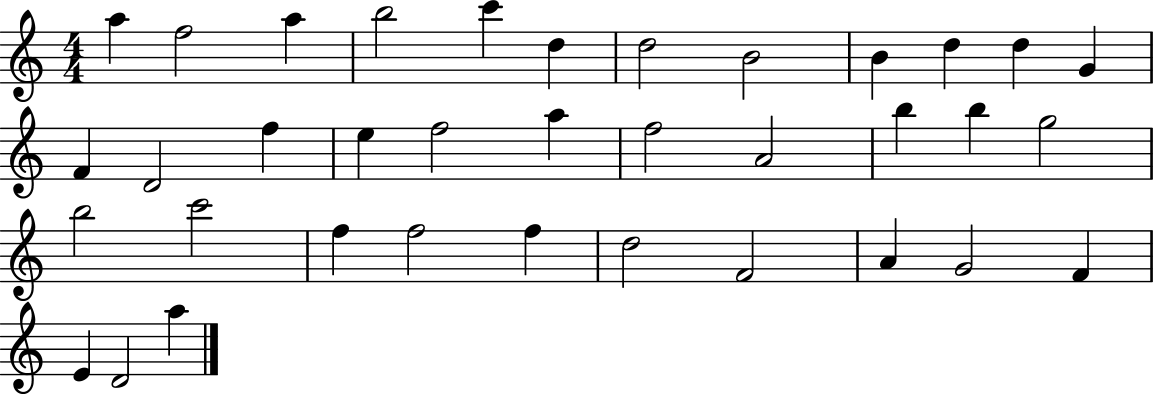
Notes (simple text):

A5/q F5/h A5/q B5/h C6/q D5/q D5/h B4/h B4/q D5/q D5/q G4/q F4/q D4/h F5/q E5/q F5/h A5/q F5/h A4/h B5/q B5/q G5/h B5/h C6/h F5/q F5/h F5/q D5/h F4/h A4/q G4/h F4/q E4/q D4/h A5/q